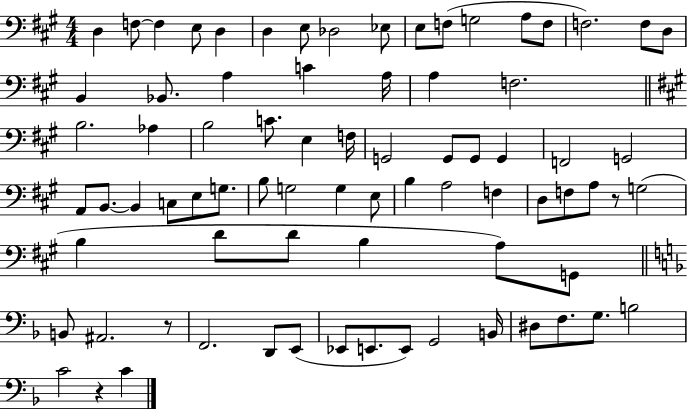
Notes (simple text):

D3/q F3/e F3/q E3/e D3/q D3/q E3/e Db3/h Eb3/e E3/e F3/e G3/h A3/e F3/e F3/h. F3/e D3/e B2/q Bb2/e. A3/q C4/q A3/s A3/q F3/h. B3/h. Ab3/q B3/h C4/e. E3/q F3/s G2/h G2/e G2/e G2/q F2/h G2/h A2/e B2/e. B2/q C3/e E3/e G3/e. B3/e G3/h G3/q E3/e B3/q A3/h F3/q D3/e F3/e A3/e R/e G3/h B3/q D4/e D4/e B3/q A3/e G2/e B2/e A#2/h. R/e F2/h. D2/e E2/e Eb2/e E2/e. E2/e G2/h B2/s D#3/e F3/e. G3/e. B3/h C4/h R/q C4/q